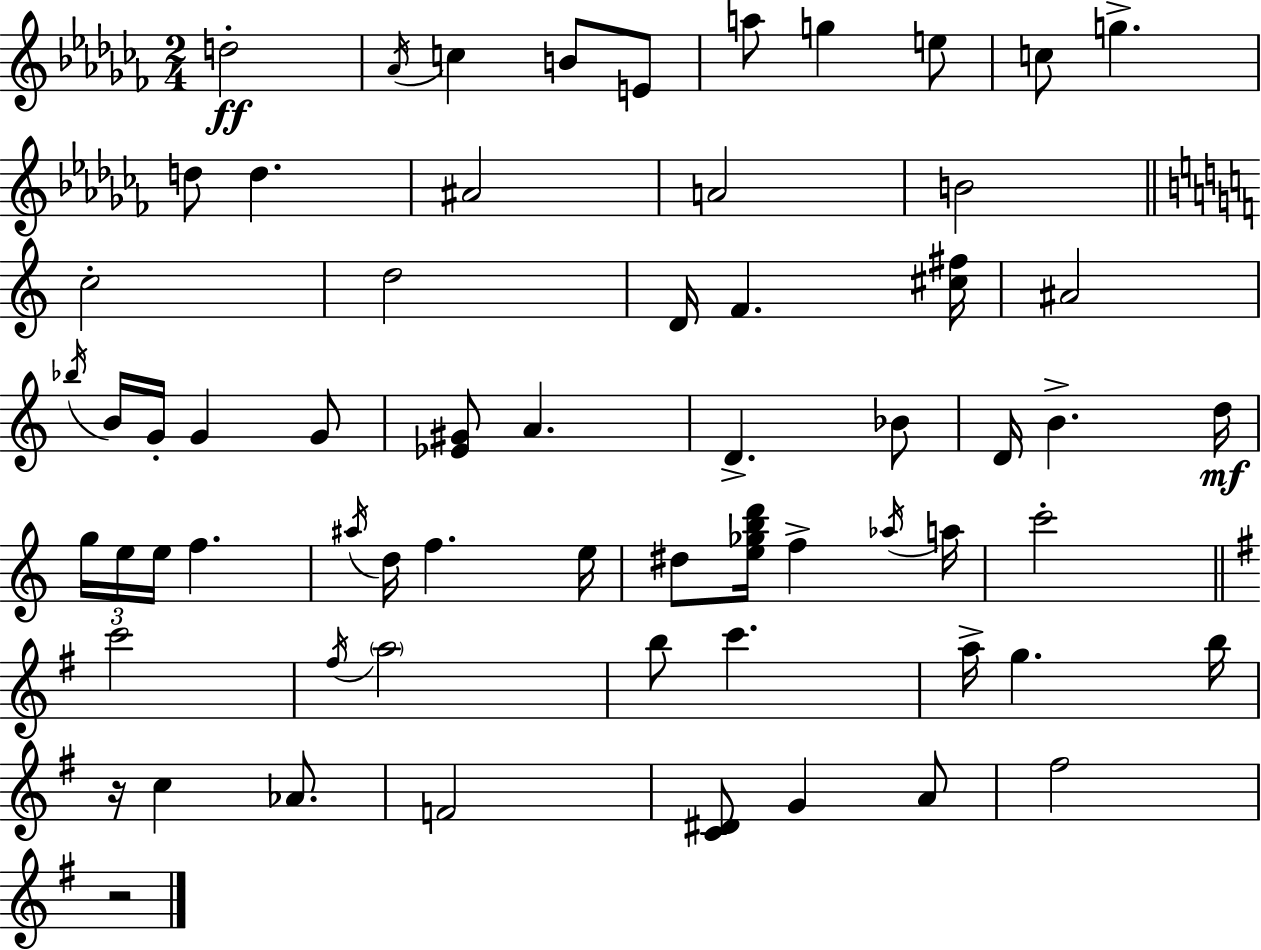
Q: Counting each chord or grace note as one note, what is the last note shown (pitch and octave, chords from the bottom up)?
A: F#5